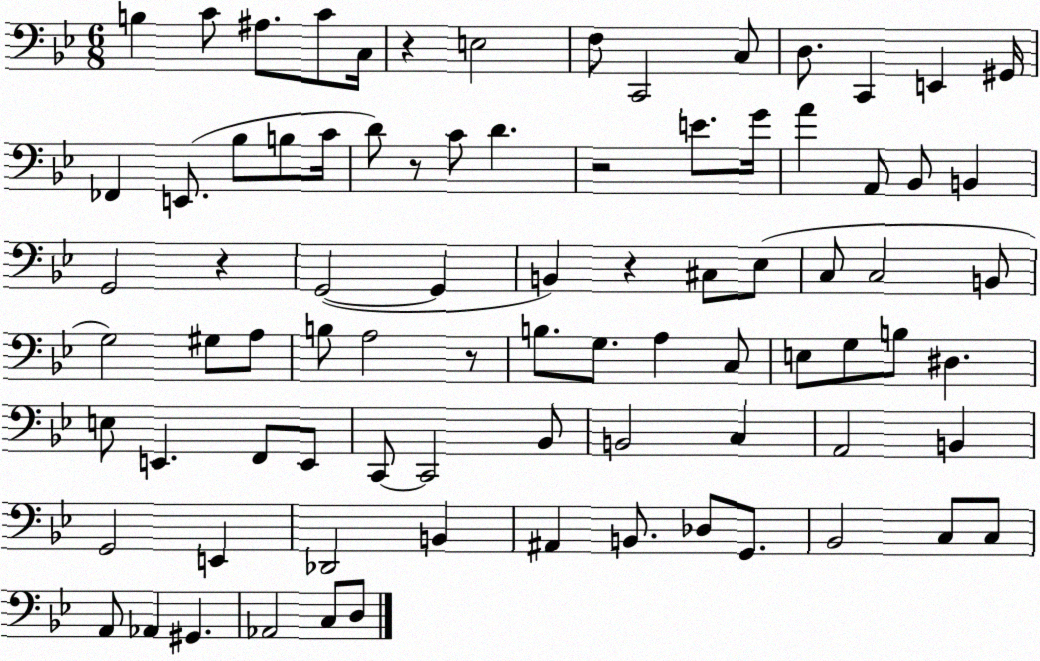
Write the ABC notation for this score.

X:1
T:
M:6/8
L:1/8
K:Bb clef=bass
=B,2 C ^A,3/2 C C,/2 | z2 =E,4 | F, C,,4 C, | D,3/2 C,,2 =E,,2 ^G,,/2 |
_F,,2 (=E,,3/2 B, =B, C/2 | D) z C D3 | z4 =E3/2 G/2 | A2 A,, B,, =B,,2 |
G,,4 z2 | (G,,4- G,,2 | =B,,2) z2 ^C, (E, | C, C,4 =B,, |
G,4) ^G, A, | =B, A,4 z | =B,3/2 G,3/2 A,2 C, | =E, G, =B, ^D,3 |
=E, =E,,3 F,, =E,, | C,,- C,,4 B,, | =B,,4 C,2 | A,,4 =B,,2 |
G,,4 =E,,2 | _D,,4 =B,,2 | ^A,,2 =B,,3/2 _D, G,,3/2 | B,,4 C, C, |
A,, _A,,2 ^G,,3 | _A,,4 C, D, |]